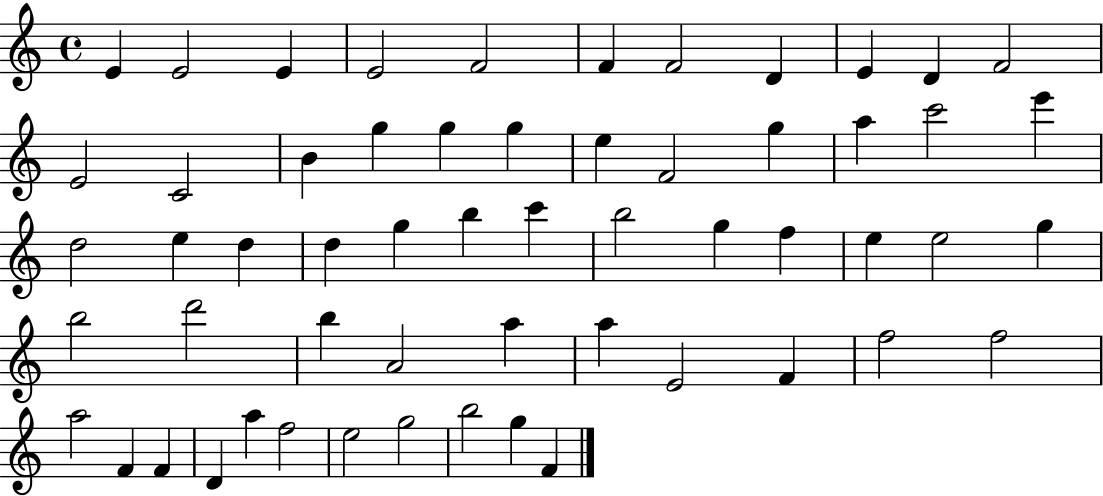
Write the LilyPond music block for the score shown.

{
  \clef treble
  \time 4/4
  \defaultTimeSignature
  \key c \major
  e'4 e'2 e'4 | e'2 f'2 | f'4 f'2 d'4 | e'4 d'4 f'2 | \break e'2 c'2 | b'4 g''4 g''4 g''4 | e''4 f'2 g''4 | a''4 c'''2 e'''4 | \break d''2 e''4 d''4 | d''4 g''4 b''4 c'''4 | b''2 g''4 f''4 | e''4 e''2 g''4 | \break b''2 d'''2 | b''4 a'2 a''4 | a''4 e'2 f'4 | f''2 f''2 | \break a''2 f'4 f'4 | d'4 a''4 f''2 | e''2 g''2 | b''2 g''4 f'4 | \break \bar "|."
}